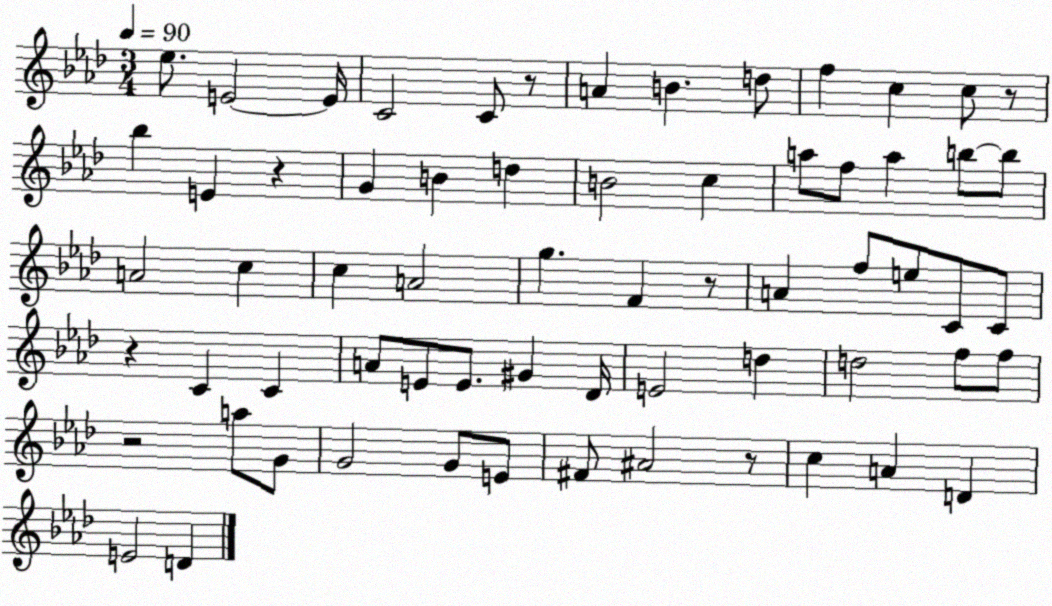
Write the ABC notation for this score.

X:1
T:
M:3/4
L:1/8
Q:1/4=90
K:Ab
e3/2 =E4- =E/2 | C4 C z | =A2 =B3 =d | f2 c2 c z |
b2 =E2 z2 | G2 =B2 =d2 | =B4 c2 | =a f =a2 =b- =b |
=A4 c2 | c2 =A4 | g3 F2 z | =A2 f =e C C |
z2 C2 C2 | =A =E =E3/2 ^G2 D/2 | =E4 =d2 | =d4 f f |
z4 =a G | G4 G =E | ^F ^A4 z | c2 =A2 =D2 |
=E4 =D2 |]